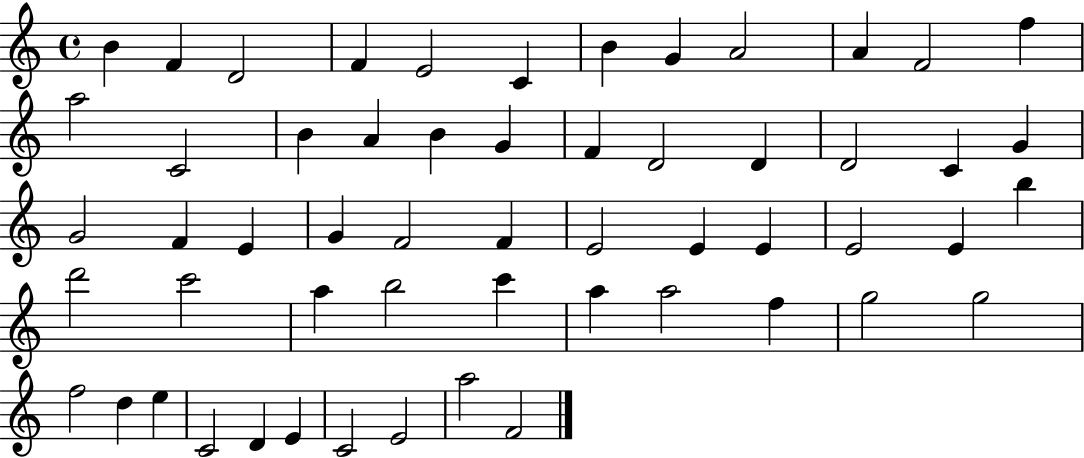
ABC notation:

X:1
T:
M:C
L:1/8
K:C
B2 F2 D4 | F2 E4 C2 | B2 G2 A4 | A2 F4 f2 |
a4 C4 | B2 A2 B2 G2 | F2 D4 D2 | D4 C2 G2 |
G4 F2 E2 | G2 F4 F2 | E4 E2 E2 | E4 E2 b2 |
d'4 c'4 | a2 b4 c'2 | a2 a4 f2 | g4 g4 |
f4 d2 e2 | C4 D2 E2 | C4 E4 | a4 F4 |]